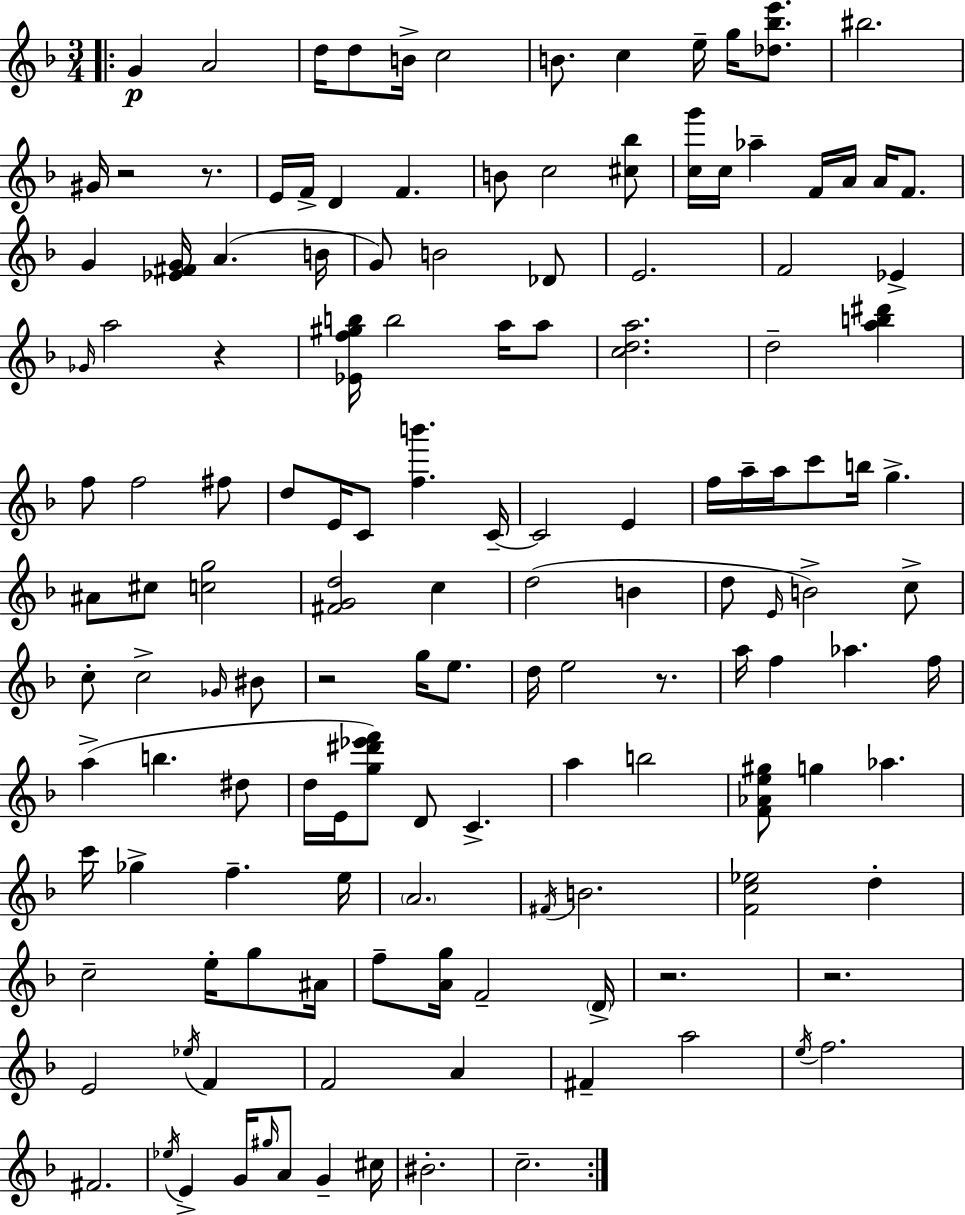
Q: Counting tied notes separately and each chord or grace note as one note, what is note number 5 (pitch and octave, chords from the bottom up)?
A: B4